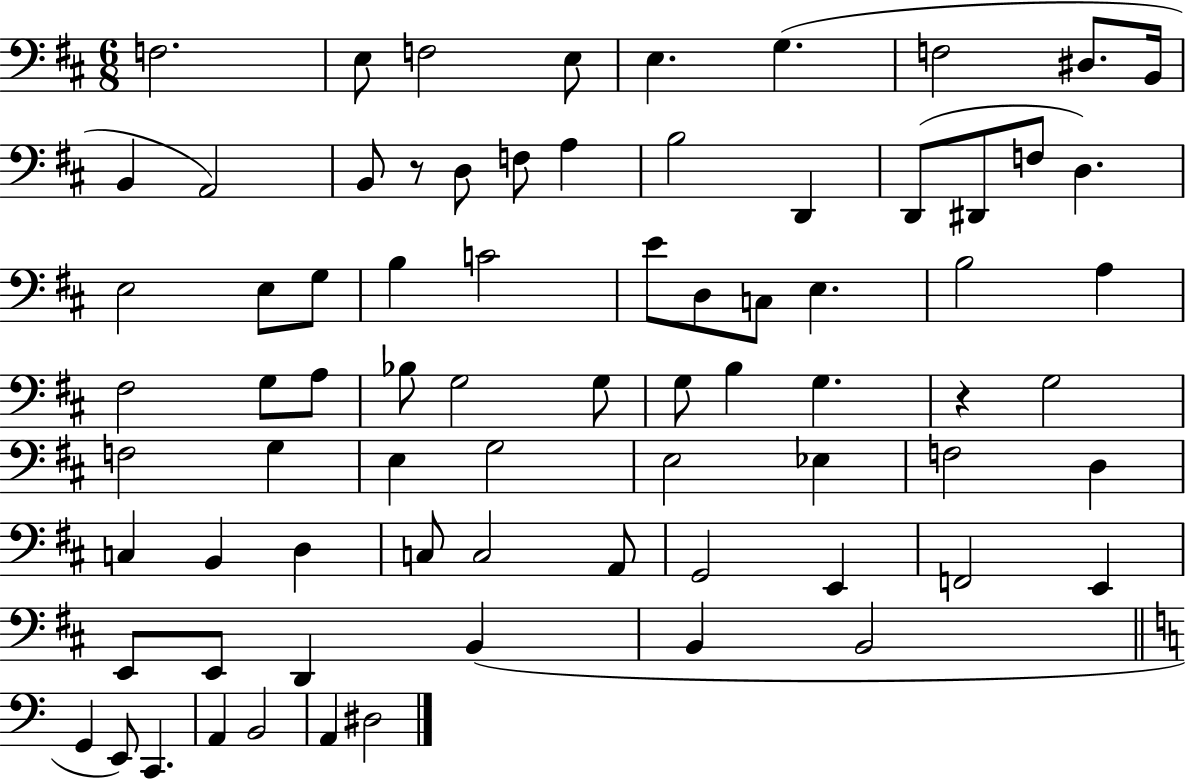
F3/h. E3/e F3/h E3/e E3/q. G3/q. F3/h D#3/e. B2/s B2/q A2/h B2/e R/e D3/e F3/e A3/q B3/h D2/q D2/e D#2/e F3/e D3/q. E3/h E3/e G3/e B3/q C4/h E4/e D3/e C3/e E3/q. B3/h A3/q F#3/h G3/e A3/e Bb3/e G3/h G3/e G3/e B3/q G3/q. R/q G3/h F3/h G3/q E3/q G3/h E3/h Eb3/q F3/h D3/q C3/q B2/q D3/q C3/e C3/h A2/e G2/h E2/q F2/h E2/q E2/e E2/e D2/q B2/q B2/q B2/h G2/q E2/e C2/q. A2/q B2/h A2/q D#3/h